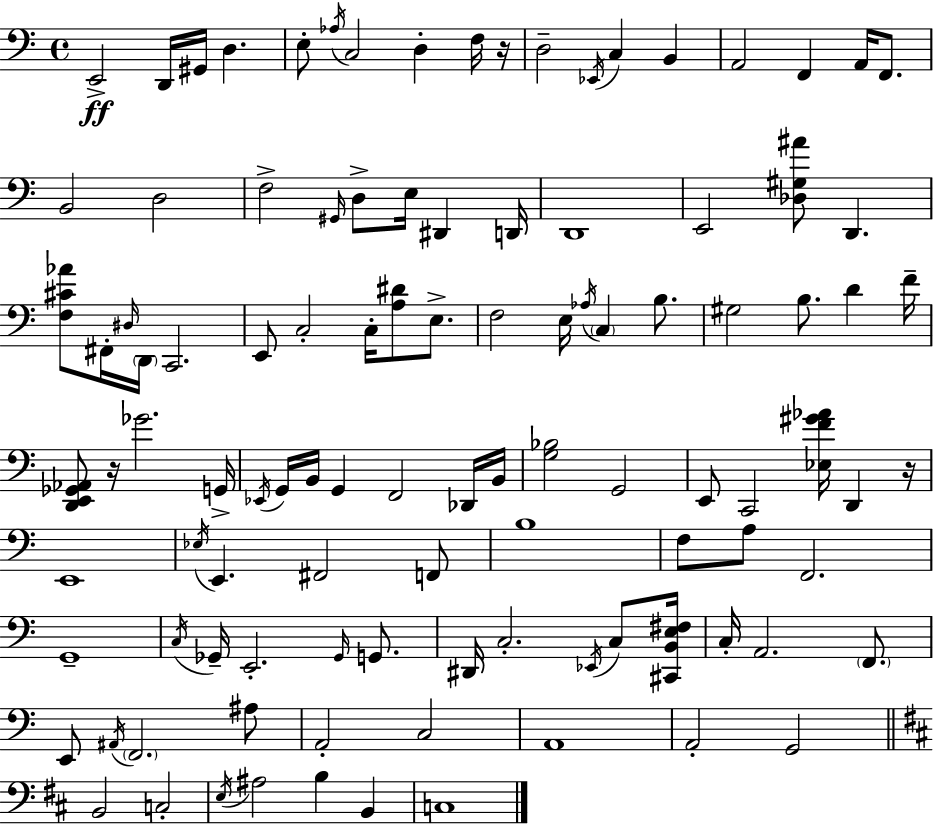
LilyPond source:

{
  \clef bass
  \time 4/4
  \defaultTimeSignature
  \key c \major
  e,2->\ff d,16 gis,16 d4. | e8-. \acciaccatura { aes16 } c2 d4-. f16 r16 | d2-- \acciaccatura { ees,16 } c4 b,4 | a,2 f,4 a,16 f,8. | \break b,2 d2 | f2-> \grace { gis,16 } d8-> e16 dis,4 d,16 | d,1 | e,2 <des gis ais'>8 d,4. | \break <f cis' aes'>8 fis,16-. \grace { dis16 } \parenthesize d,16 c,2. | e,8 c2-. c16-. <a dis'>8 e8.-> | f2 e16 \acciaccatura { aes16 } \parenthesize c4 b8. | gis2 b8. d'4 f'16-- | \break <d, e, ges, aes,>8 r16 ges'2. g,16-> | \acciaccatura { ees,16 } g,16 b,16 g,4 f,2 des,16 b,16 | <g bes>2 g,2 | e,8 c,2 <ees f' gis' aes'>16 d,4 r16 | \break e,1 | \acciaccatura { ees16 } e,4. fis,2 f,8 | b1 | f8 a8 f,2. | \break g,1-- | \acciaccatura { c16 } ges,16-- e,2.-. \grace { ges,16 } g,8. | dis,16 c2.-. \acciaccatura { ees,16 } c8 <cis, b, e fis>16 | c16-. a,2. \parenthesize f,8. | \break e,8 \acciaccatura { ais,16 } \parenthesize f,2. ais8 | a,2-. c2 | a,1 | a,2-. g,2 | \break \bar "||" \break \key d \major b,2 c2-. | \acciaccatura { e16 } ais2 b4 b,4 | c1 | \bar "|."
}